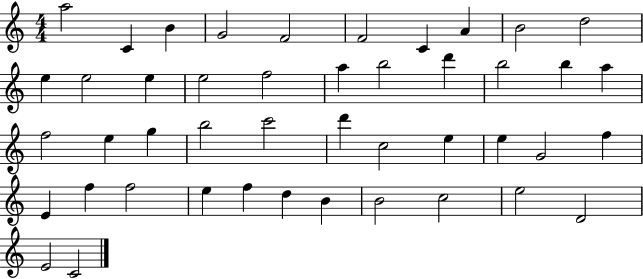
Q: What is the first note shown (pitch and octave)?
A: A5